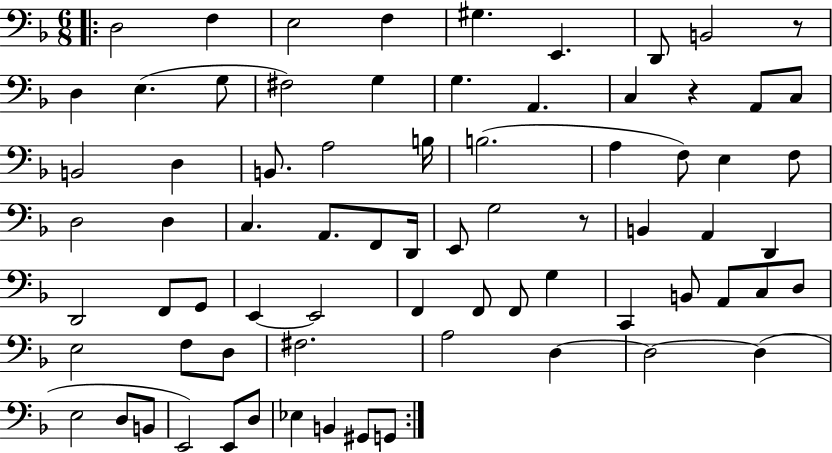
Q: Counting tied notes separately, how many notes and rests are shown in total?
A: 74